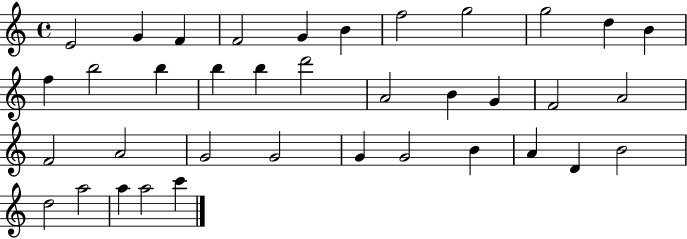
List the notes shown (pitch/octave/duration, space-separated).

E4/h G4/q F4/q F4/h G4/q B4/q F5/h G5/h G5/h D5/q B4/q F5/q B5/h B5/q B5/q B5/q D6/h A4/h B4/q G4/q F4/h A4/h F4/h A4/h G4/h G4/h G4/q G4/h B4/q A4/q D4/q B4/h D5/h A5/h A5/q A5/h C6/q